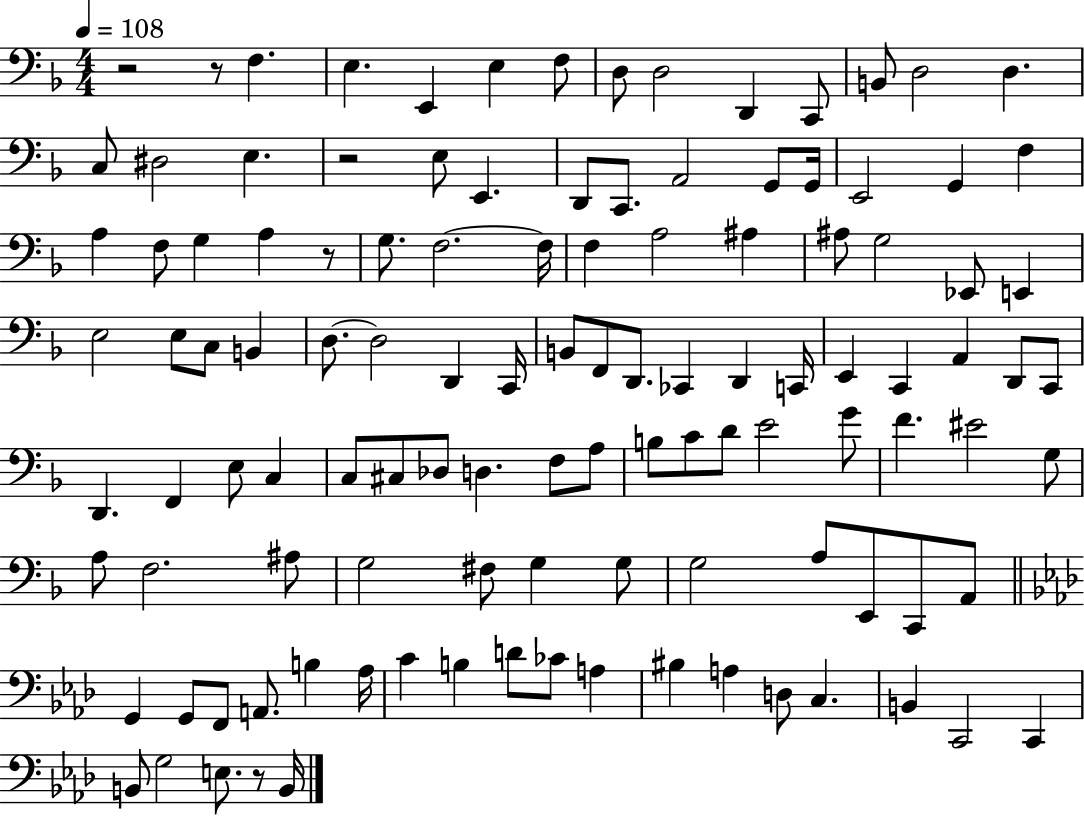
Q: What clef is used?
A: bass